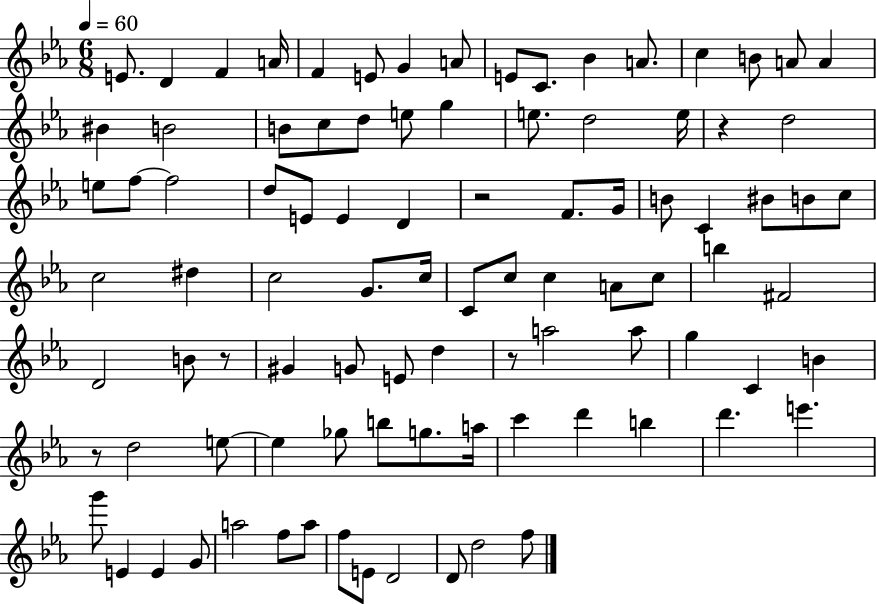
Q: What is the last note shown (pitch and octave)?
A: F5